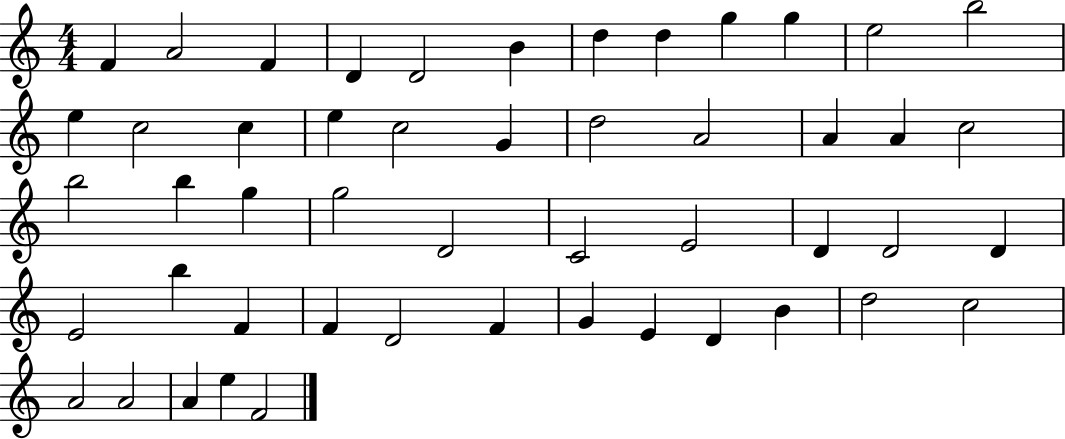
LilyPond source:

{
  \clef treble
  \numericTimeSignature
  \time 4/4
  \key c \major
  f'4 a'2 f'4 | d'4 d'2 b'4 | d''4 d''4 g''4 g''4 | e''2 b''2 | \break e''4 c''2 c''4 | e''4 c''2 g'4 | d''2 a'2 | a'4 a'4 c''2 | \break b''2 b''4 g''4 | g''2 d'2 | c'2 e'2 | d'4 d'2 d'4 | \break e'2 b''4 f'4 | f'4 d'2 f'4 | g'4 e'4 d'4 b'4 | d''2 c''2 | \break a'2 a'2 | a'4 e''4 f'2 | \bar "|."
}